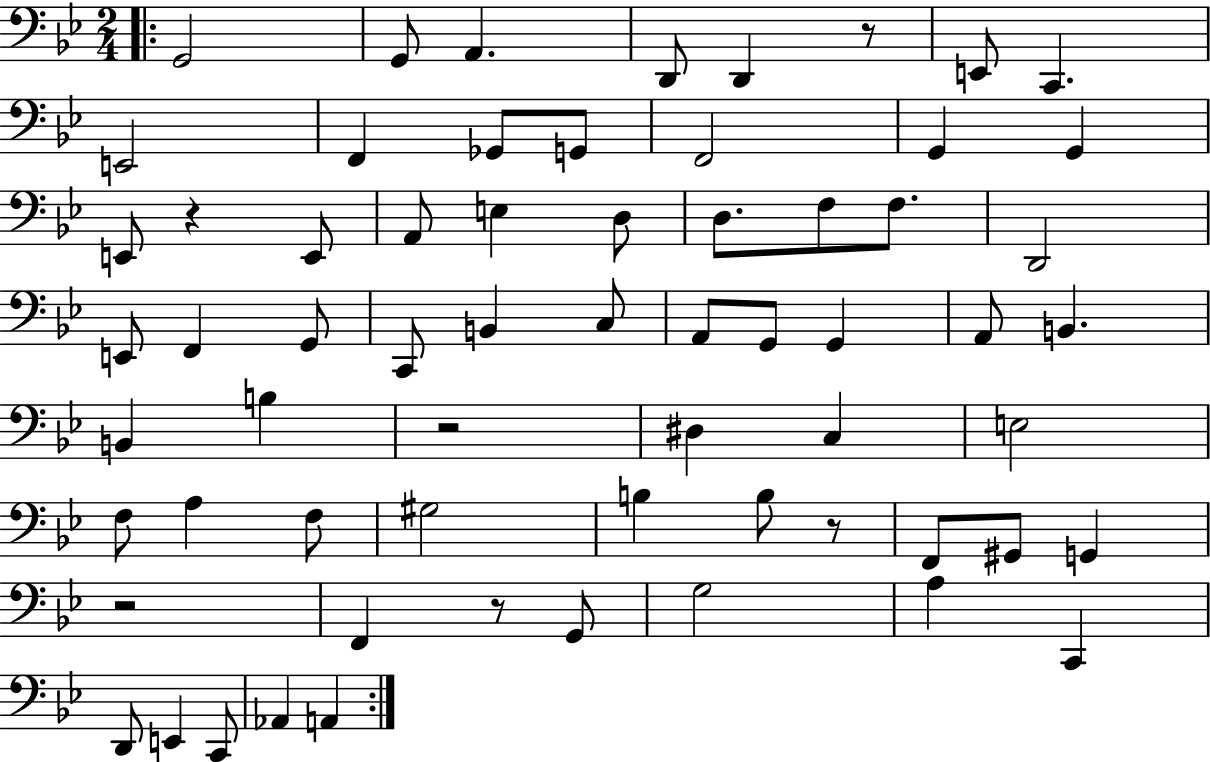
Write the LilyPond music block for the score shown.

{
  \clef bass
  \numericTimeSignature
  \time 2/4
  \key bes \major
  \repeat volta 2 { \bar ".|:" g,2 | g,8 a,4. | d,8 d,4 r8 | e,8 c,4. | \break e,2 | f,4 ges,8 g,8 | f,2 | g,4 g,4 | \break e,8 r4 e,8 | a,8 e4 d8 | d8. f8 f8. | d,2 | \break e,8 f,4 g,8 | c,8 b,4 c8 | a,8 g,8 g,4 | a,8 b,4. | \break b,4 b4 | r2 | dis4 c4 | e2 | \break f8 a4 f8 | gis2 | b4 b8 r8 | f,8 gis,8 g,4 | \break r2 | f,4 r8 g,8 | g2 | a4 c,4 | \break d,8 e,4 c,8 | aes,4 a,4 | }
}